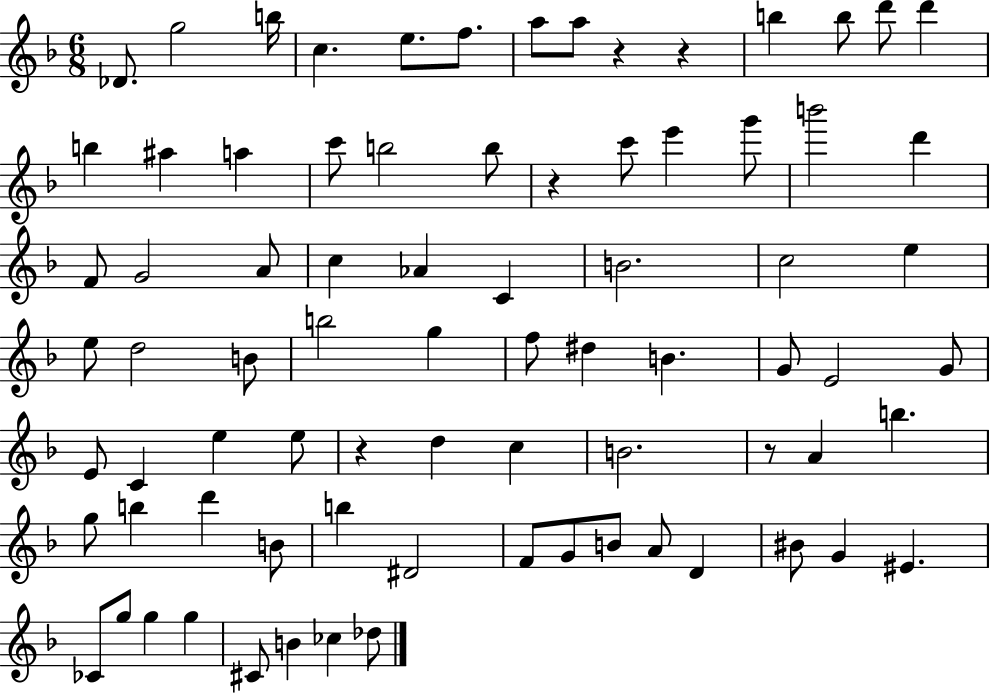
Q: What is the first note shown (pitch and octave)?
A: Db4